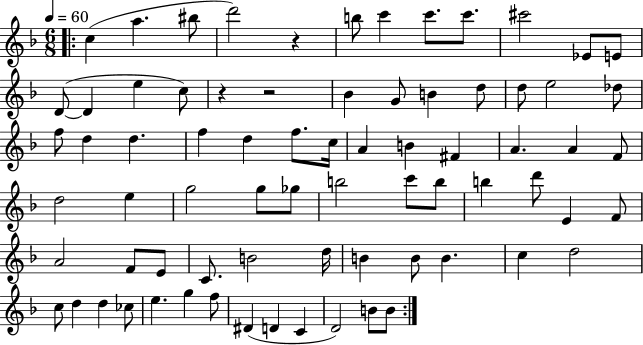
C5/q A5/q. B#5/e D6/h R/q B5/e C6/q C6/e. C6/e. C#6/h Eb4/e E4/e D4/e D4/q E5/q C5/e R/q R/h Bb4/q G4/e B4/q D5/e D5/e E5/h Db5/e F5/e D5/q D5/q. F5/q D5/q F5/e. C5/s A4/q B4/q F#4/q A4/q. A4/q F4/e D5/h E5/q G5/h G5/e Gb5/e B5/h C6/e B5/e B5/q D6/e E4/q F4/e A4/h F4/e E4/e C4/e. B4/h D5/s B4/q B4/e B4/q. C5/q D5/h C5/e D5/q D5/q Cb5/e E5/q. G5/q F5/e D#4/q D4/q C4/q D4/h B4/e B4/e